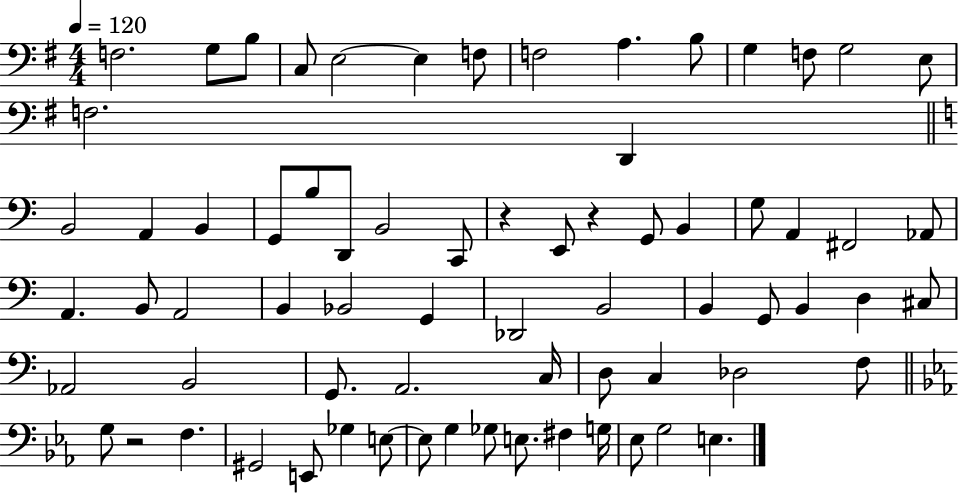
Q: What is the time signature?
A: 4/4